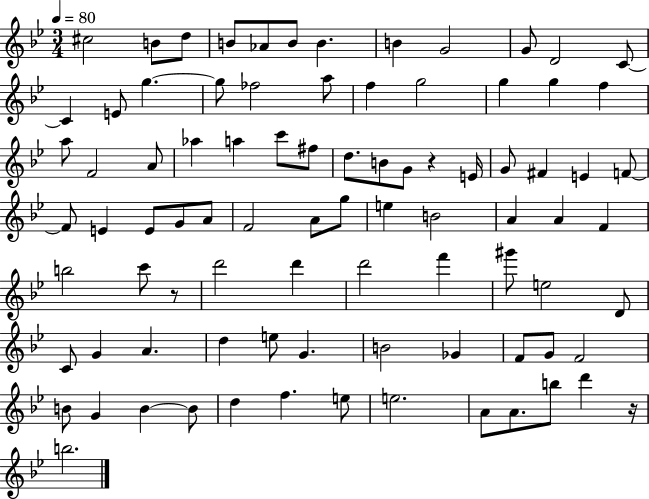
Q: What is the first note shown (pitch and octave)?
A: C#5